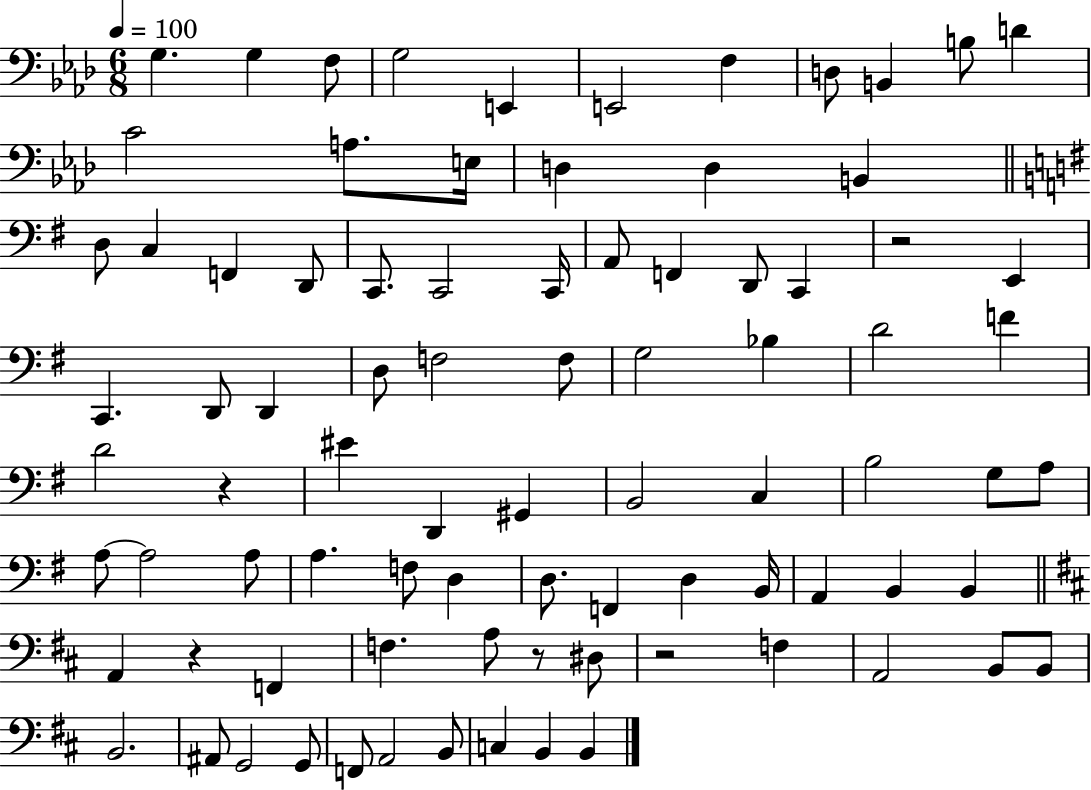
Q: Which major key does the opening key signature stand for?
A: Ab major